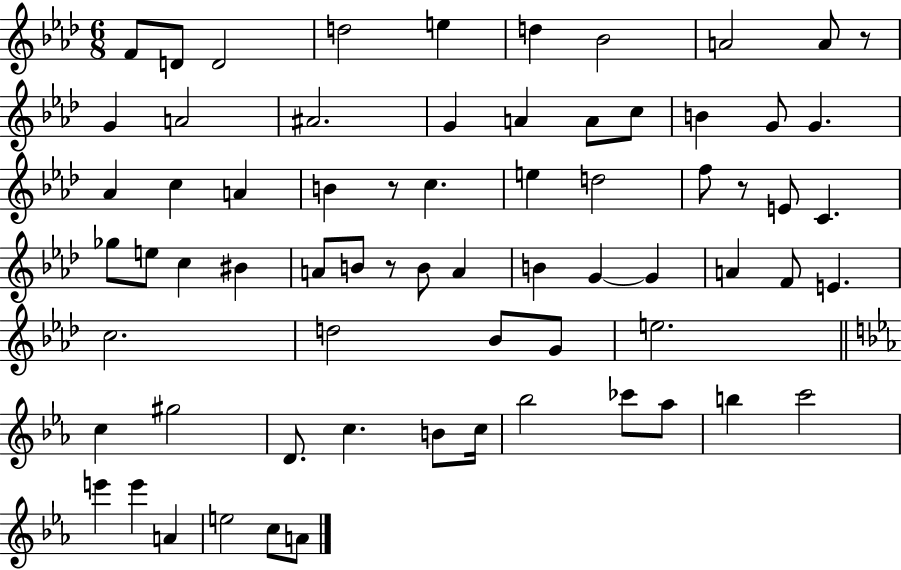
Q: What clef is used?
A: treble